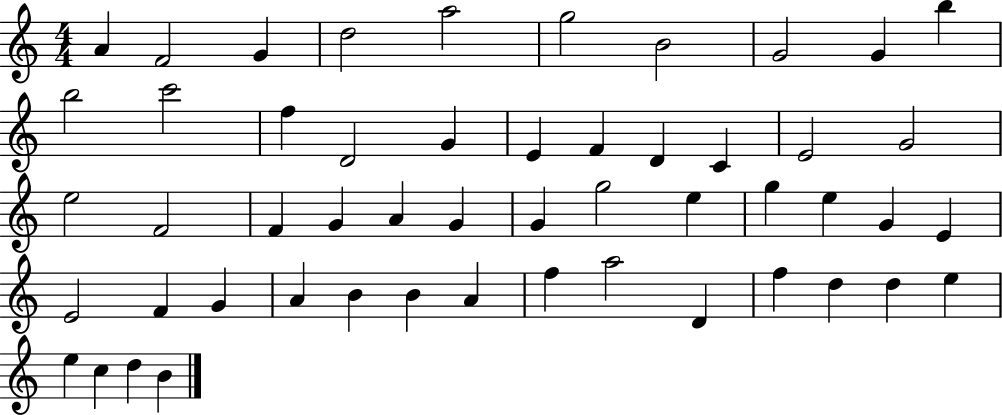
A4/q F4/h G4/q D5/h A5/h G5/h B4/h G4/h G4/q B5/q B5/h C6/h F5/q D4/h G4/q E4/q F4/q D4/q C4/q E4/h G4/h E5/h F4/h F4/q G4/q A4/q G4/q G4/q G5/h E5/q G5/q E5/q G4/q E4/q E4/h F4/q G4/q A4/q B4/q B4/q A4/q F5/q A5/h D4/q F5/q D5/q D5/q E5/q E5/q C5/q D5/q B4/q